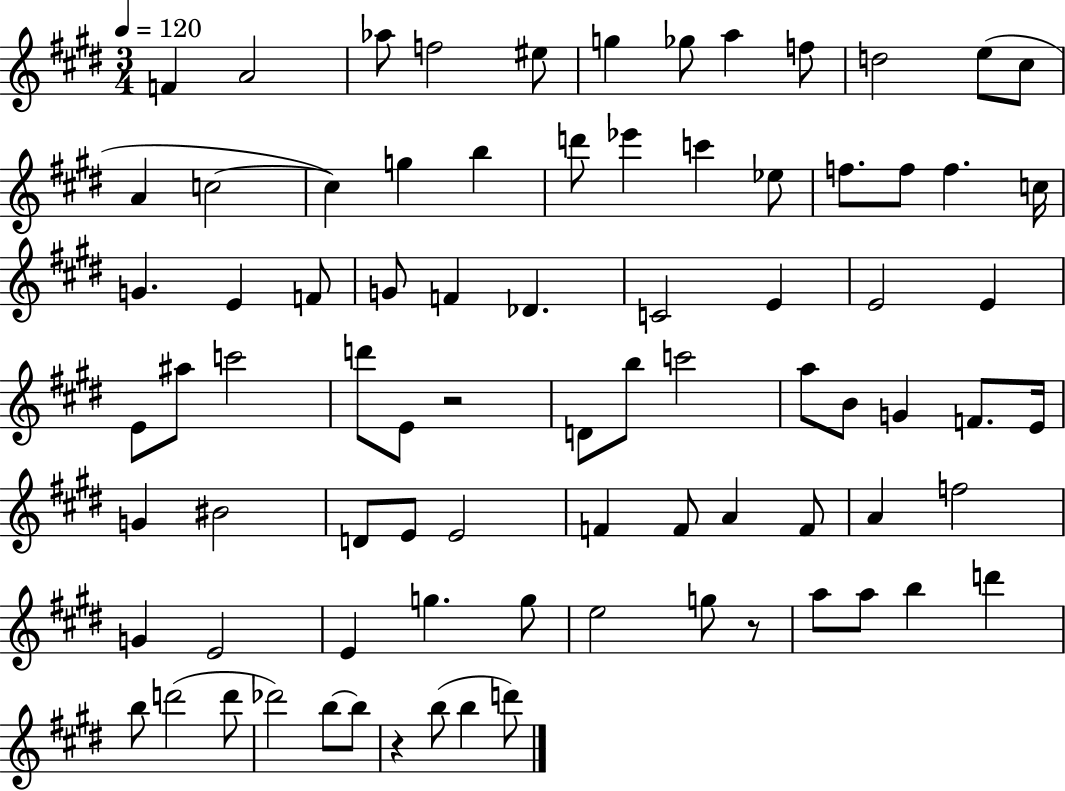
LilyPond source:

{
  \clef treble
  \numericTimeSignature
  \time 3/4
  \key e \major
  \tempo 4 = 120
  f'4 a'2 | aes''8 f''2 eis''8 | g''4 ges''8 a''4 f''8 | d''2 e''8( cis''8 | \break a'4 c''2~ | c''4) g''4 b''4 | d'''8 ees'''4 c'''4 ees''8 | f''8. f''8 f''4. c''16 | \break g'4. e'4 f'8 | g'8 f'4 des'4. | c'2 e'4 | e'2 e'4 | \break e'8 ais''8 c'''2 | d'''8 e'8 r2 | d'8 b''8 c'''2 | a''8 b'8 g'4 f'8. e'16 | \break g'4 bis'2 | d'8 e'8 e'2 | f'4 f'8 a'4 f'8 | a'4 f''2 | \break g'4 e'2 | e'4 g''4. g''8 | e''2 g''8 r8 | a''8 a''8 b''4 d'''4 | \break b''8 d'''2( d'''8 | des'''2) b''8~ b''8 | r4 b''8( b''4 d'''8) | \bar "|."
}